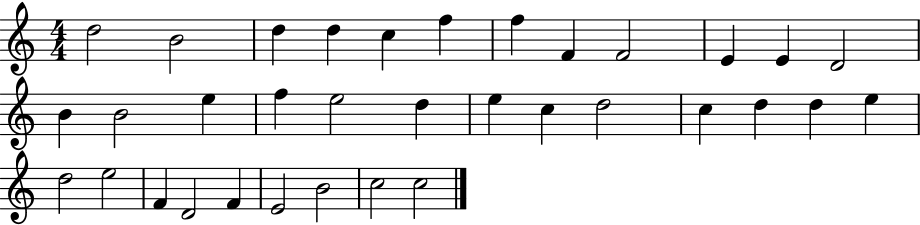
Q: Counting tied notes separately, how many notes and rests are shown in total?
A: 34